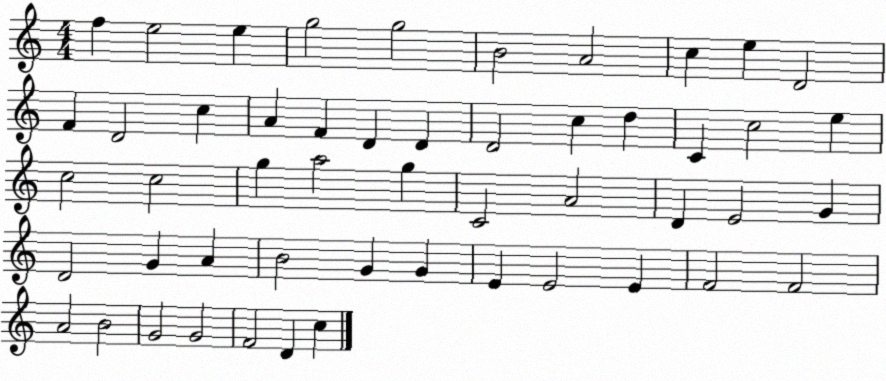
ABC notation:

X:1
T:
M:4/4
L:1/8
K:C
f2 e4 e2 | g4 g4 | B4 A4 | c2 e2 D4 |
F2 D4 c2 | A2 F2 D2 D2 | D4 c2 d2 | C2 c4 e2 |
c4 c4 | g2 a4 g2 | C4 A4 | D2 E4 G2 |
D4 G2 A2 | B4 G2 G2 | E2 E4 E2 | F4 F4 |
A4 B4 | G4 G4 | F4 D2 c2 |]